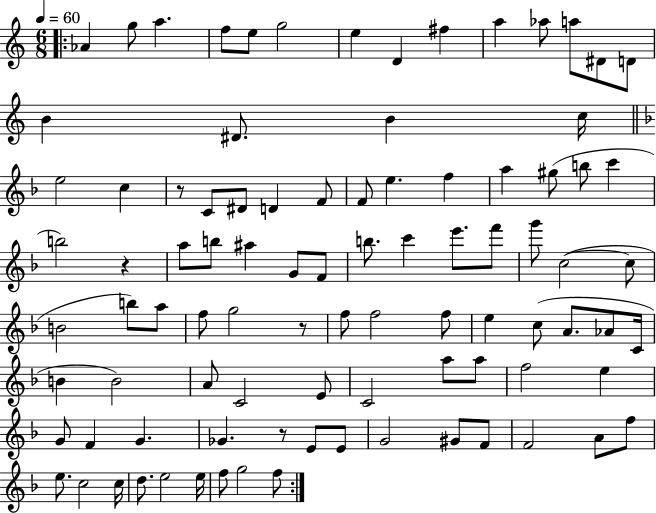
{
  \clef treble
  \numericTimeSignature
  \time 6/8
  \key c \major
  \tempo 4 = 60
  \repeat volta 2 { \bar ".|:" aes'4 g''8 a''4. | f''8 e''8 g''2 | e''4 d'4 fis''4 | a''4 aes''8 a''8 dis'8 d'8 | \break b'4 dis'8. b'4 c''16 | \bar "||" \break \key d \minor e''2 c''4 | r8 c'8 dis'8 d'4 f'8 | f'8 e''4. f''4 | a''4 gis''8( b''8 c'''4 | \break b''2) r4 | a''8 b''8 ais''4 g'8 f'8 | b''8. c'''4 e'''8. f'''8 | g'''8 c''2~( c''8 | \break b'2 b''8) a''8 | f''8 g''2 r8 | f''8 f''2 f''8 | e''4 c''8( a'8. aes'8 c'16 | \break b'4 b'2) | a'8 c'2 e'8 | c'2 a''8 a''8 | f''2 e''4 | \break g'8 f'4 g'4. | ges'4. r8 e'8 e'8 | g'2 gis'8 f'8 | f'2 a'8 f''8 | \break e''8. c''2 c''16 | d''8. e''2 e''16 | f''8 g''2 f''8 | }
}